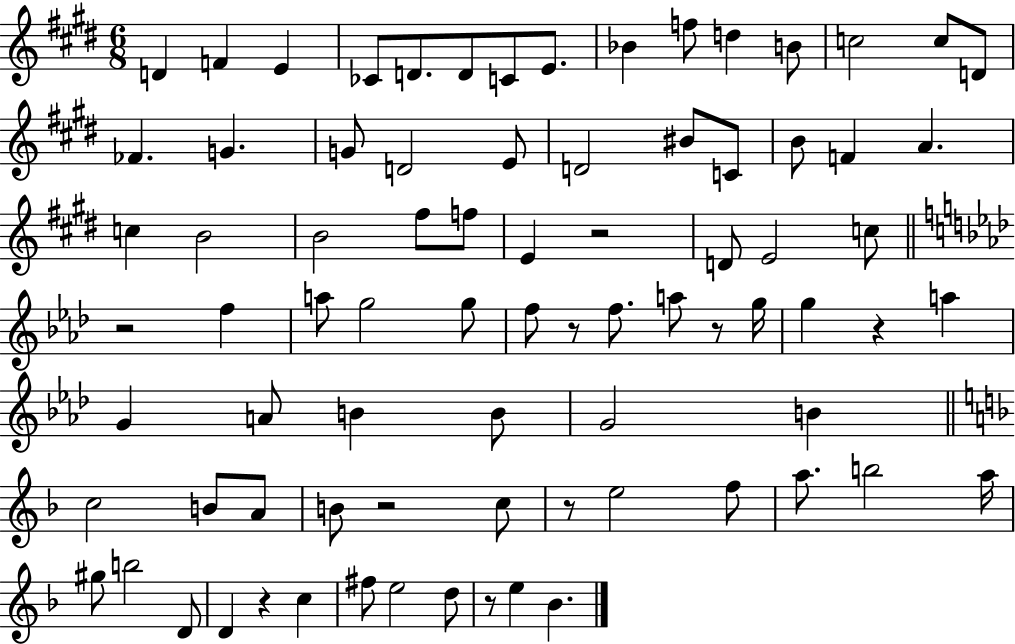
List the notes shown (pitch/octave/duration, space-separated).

D4/q F4/q E4/q Cb4/e D4/e. D4/e C4/e E4/e. Bb4/q F5/e D5/q B4/e C5/h C5/e D4/e Fb4/q. G4/q. G4/e D4/h E4/e D4/h B#4/e C4/e B4/e F4/q A4/q. C5/q B4/h B4/h F#5/e F5/e E4/q R/h D4/e E4/h C5/e R/h F5/q A5/e G5/h G5/e F5/e R/e F5/e. A5/e R/e G5/s G5/q R/q A5/q G4/q A4/e B4/q B4/e G4/h B4/q C5/h B4/e A4/e B4/e R/h C5/e R/e E5/h F5/e A5/e. B5/h A5/s G#5/e B5/h D4/e D4/q R/q C5/q F#5/e E5/h D5/e R/e E5/q Bb4/q.